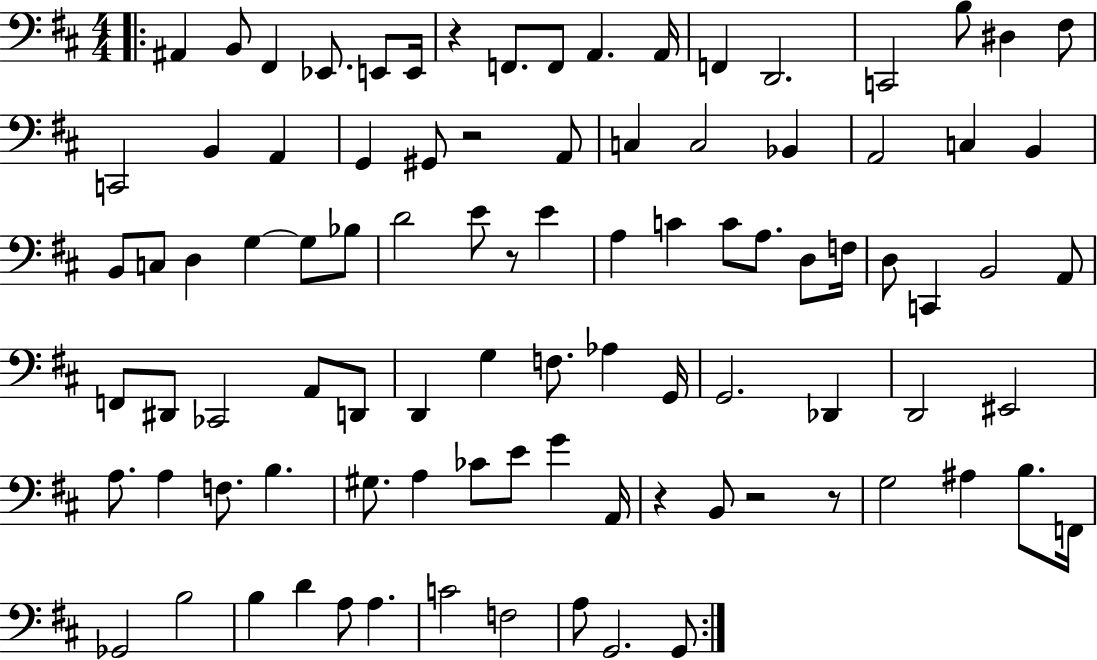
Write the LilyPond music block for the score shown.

{
  \clef bass
  \numericTimeSignature
  \time 4/4
  \key d \major
  \repeat volta 2 { \bar ".|:" ais,4 b,8 fis,4 ees,8. e,8 e,16 | r4 f,8. f,8 a,4. a,16 | f,4 d,2. | c,2 b8 dis4 fis8 | \break c,2 b,4 a,4 | g,4 gis,8 r2 a,8 | c4 c2 bes,4 | a,2 c4 b,4 | \break b,8 c8 d4 g4~ g8 bes8 | d'2 e'8 r8 e'4 | a4 c'4 c'8 a8. d8 f16 | d8 c,4 b,2 a,8 | \break f,8 dis,8 ces,2 a,8 d,8 | d,4 g4 f8. aes4 g,16 | g,2. des,4 | d,2 eis,2 | \break a8. a4 f8. b4. | gis8. a4 ces'8 e'8 g'4 a,16 | r4 b,8 r2 r8 | g2 ais4 b8. f,16 | \break ges,2 b2 | b4 d'4 a8 a4. | c'2 f2 | a8 g,2. g,8 | \break }
}